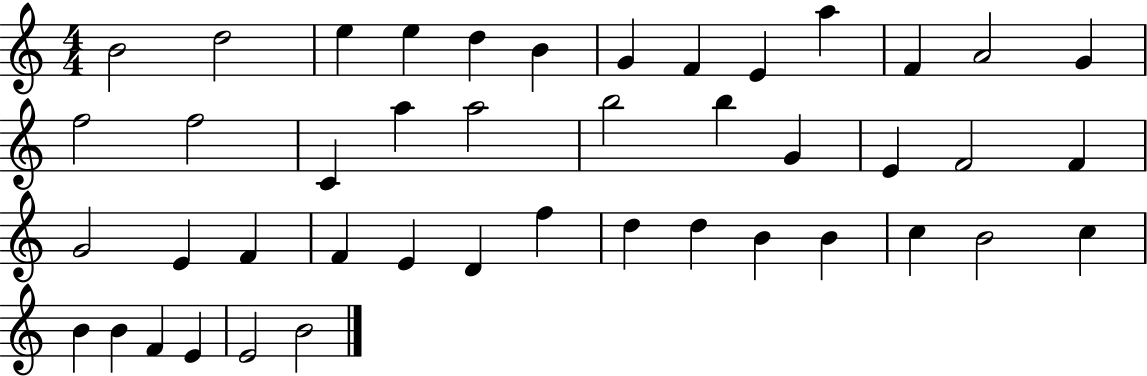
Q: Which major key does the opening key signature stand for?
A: C major